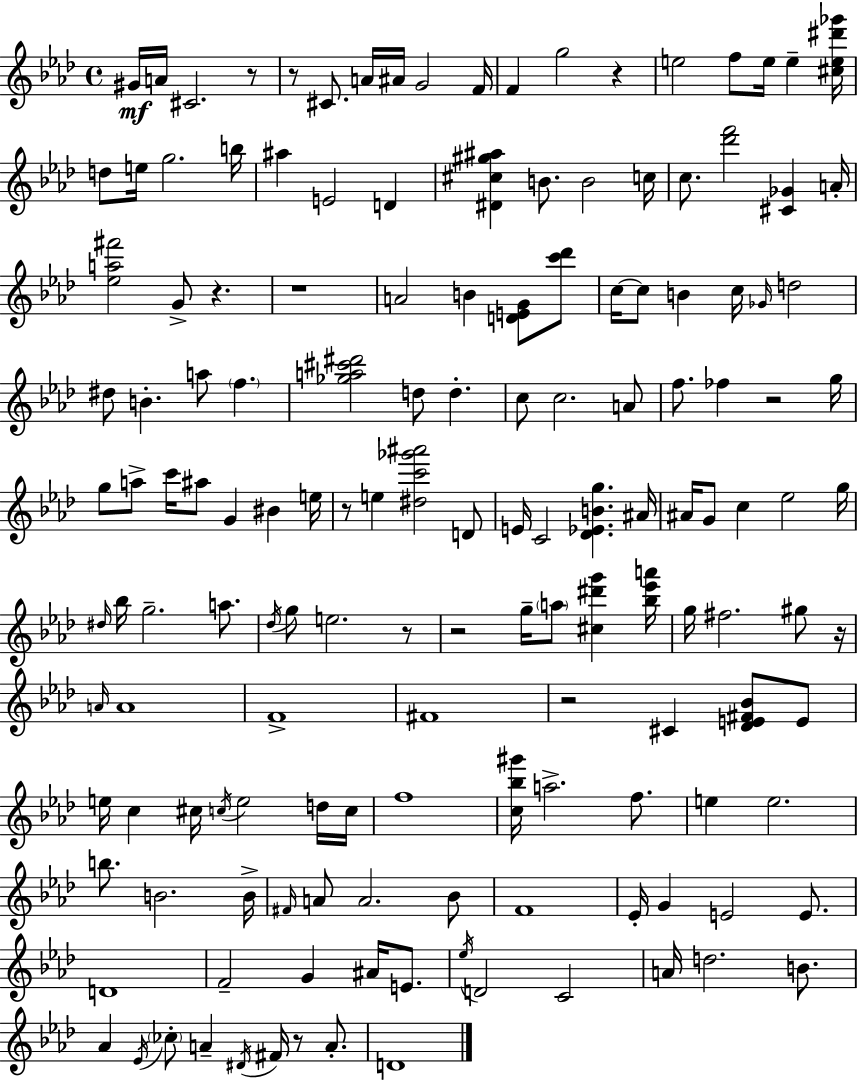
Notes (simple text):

G#4/s A4/s C#4/h. R/e R/e C#4/e. A4/s A#4/s G4/h F4/s F4/q G5/h R/q E5/h F5/e E5/s E5/q [C#5,E5,D#6,Gb6]/s D5/e E5/s G5/h. B5/s A#5/q E4/h D4/q [D#4,C#5,G#5,A#5]/q B4/e. B4/h C5/s C5/e. [Db6,F6]/h [C#4,Gb4]/q A4/s [Eb5,A5,F#6]/h G4/e R/q. R/w A4/h B4/q [D4,E4,G4]/e [C6,Db6]/e C5/s C5/e B4/q C5/s {Gb4/s} D5/h D#5/e B4/q. A5/e F5/q. [Gb5,A5,C#6,D#6]/h D5/e D5/q. C5/e C5/h. A4/e F5/e. Fb5/q R/h G5/s G5/e A5/e C6/s A#5/e G4/q B#4/q E5/s R/e E5/q [D#5,C6,Gb6,A#6]/h D4/e E4/s C4/h [Db4,Eb4,B4,G5]/q. A#4/s A#4/s G4/e C5/q Eb5/h G5/s {D#5/s} Bb5/s G5/h. A5/e. {Db5/s} G5/e E5/h. R/e R/h G5/s A5/e [C#5,D#6,G6]/q [Bb5,Eb6,A6]/s G5/s F#5/h. G#5/e R/s {A4/s} A4/w F4/w F#4/w R/h C#4/q [Db4,E4,F#4,Bb4]/e E4/e E5/s C5/q C#5/s {C5/s} E5/h D5/s C5/s F5/w [C5,Bb5,G#6]/s A5/h. F5/e. E5/q E5/h. B5/e. B4/h. B4/s {F#4/s} A4/e A4/h. Bb4/e F4/w Eb4/s G4/q E4/h E4/e. D4/w F4/h G4/q A#4/s E4/e. {Eb5/s} D4/h C4/h A4/s D5/h. B4/e. Ab4/q {Eb4/s} Cb5/e A4/q {D#4/s} F#4/s R/e A4/e. D4/w